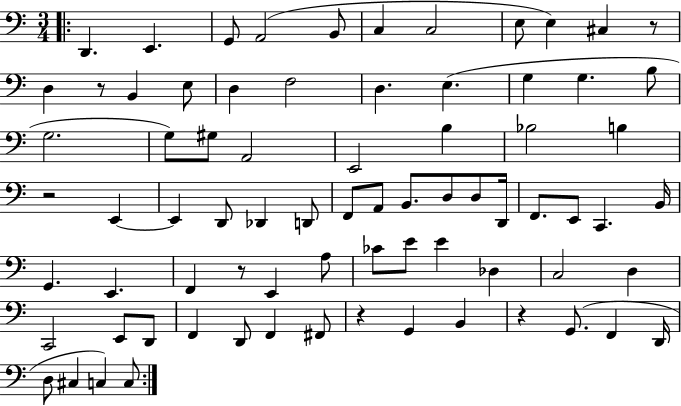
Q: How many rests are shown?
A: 6